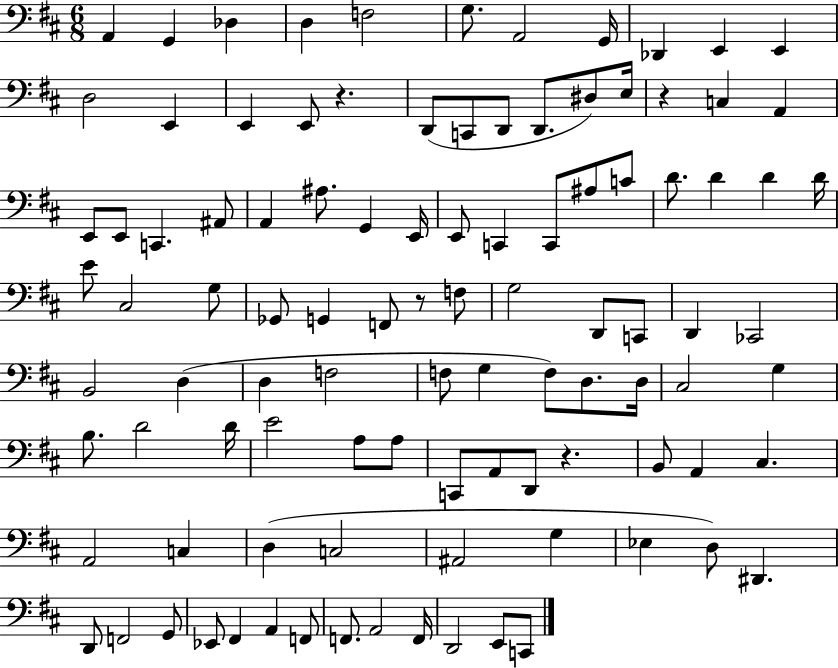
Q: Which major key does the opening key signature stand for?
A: D major